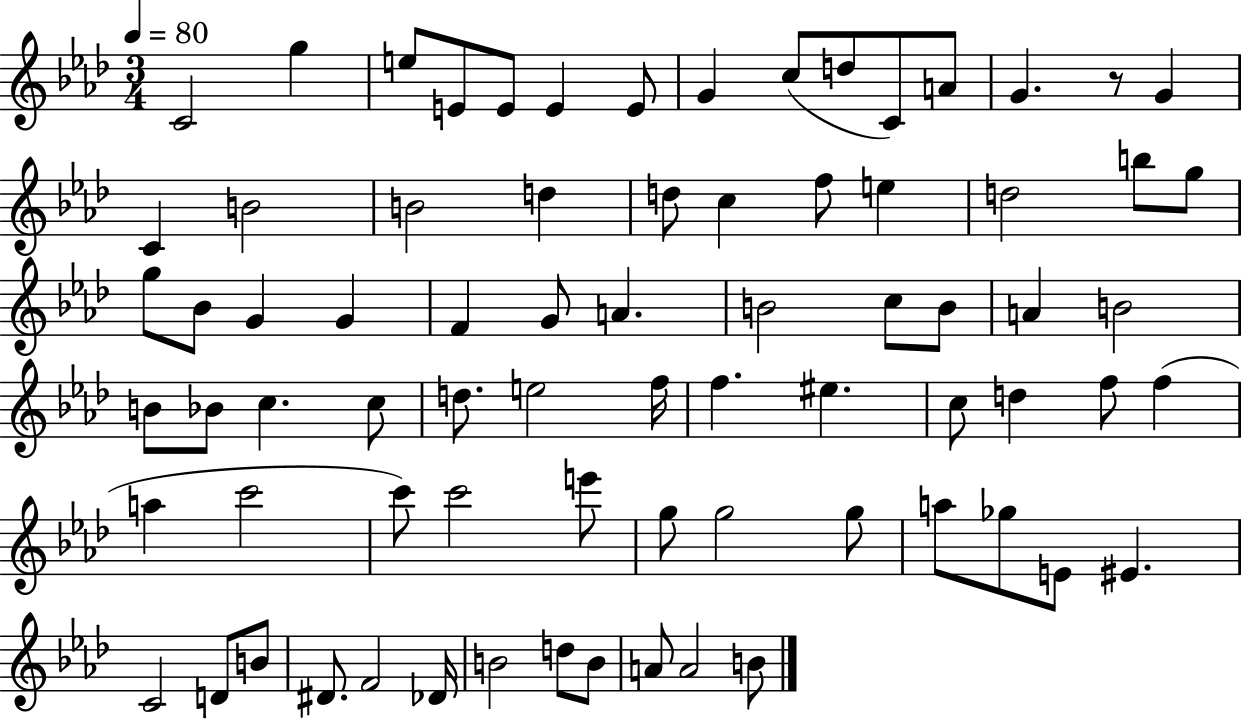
C4/h G5/q E5/e E4/e E4/e E4/q E4/e G4/q C5/e D5/e C4/e A4/e G4/q. R/e G4/q C4/q B4/h B4/h D5/q D5/e C5/q F5/e E5/q D5/h B5/e G5/e G5/e Bb4/e G4/q G4/q F4/q G4/e A4/q. B4/h C5/e B4/e A4/q B4/h B4/e Bb4/e C5/q. C5/e D5/e. E5/h F5/s F5/q. E#5/q. C5/e D5/q F5/e F5/q A5/q C6/h C6/e C6/h E6/e G5/e G5/h G5/e A5/e Gb5/e E4/e E#4/q. C4/h D4/e B4/e D#4/e. F4/h Db4/s B4/h D5/e B4/e A4/e A4/h B4/e